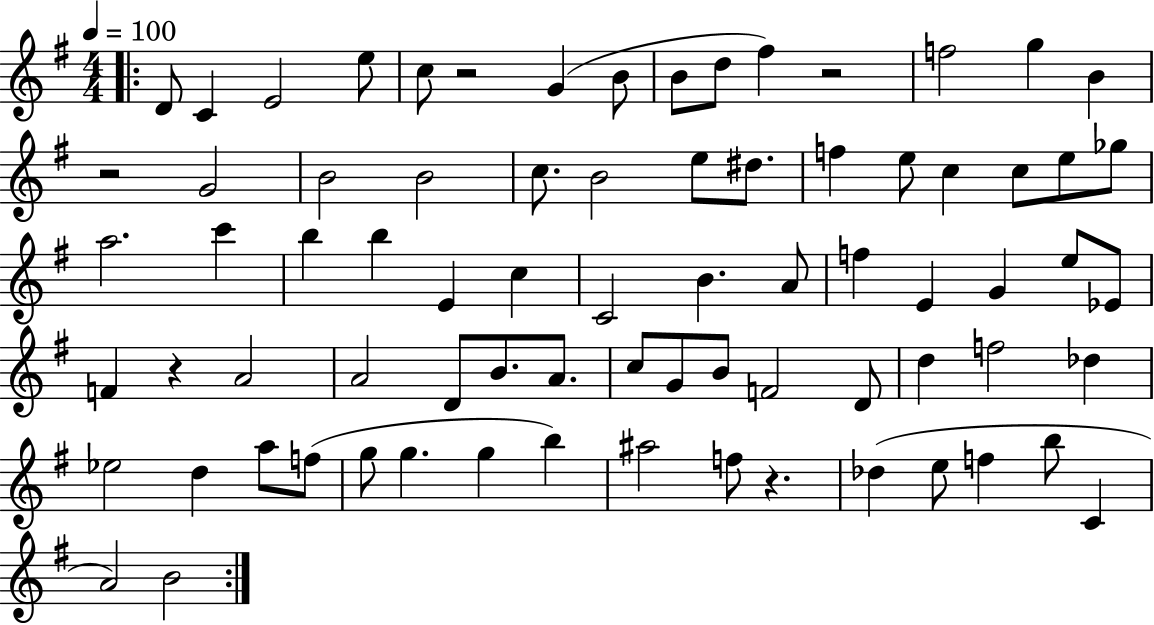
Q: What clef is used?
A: treble